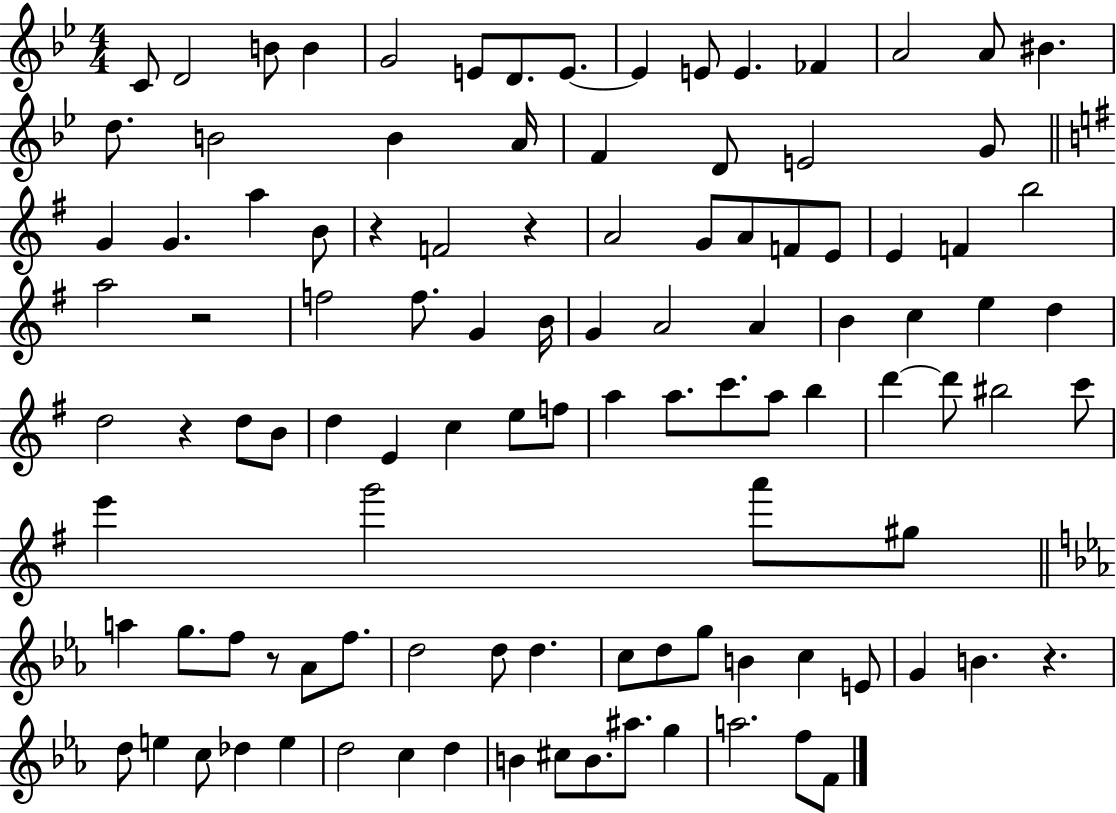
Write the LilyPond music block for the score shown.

{
  \clef treble
  \numericTimeSignature
  \time 4/4
  \key bes \major
  c'8 d'2 b'8 b'4 | g'2 e'8 d'8. e'8.~ | e'4 e'8 e'4. fes'4 | a'2 a'8 bis'4. | \break d''8. b'2 b'4 a'16 | f'4 d'8 e'2 g'8 | \bar "||" \break \key g \major g'4 g'4. a''4 b'8 | r4 f'2 r4 | a'2 g'8 a'8 f'8 e'8 | e'4 f'4 b''2 | \break a''2 r2 | f''2 f''8. g'4 b'16 | g'4 a'2 a'4 | b'4 c''4 e''4 d''4 | \break d''2 r4 d''8 b'8 | d''4 e'4 c''4 e''8 f''8 | a''4 a''8. c'''8. a''8 b''4 | d'''4~ d'''8 bis''2 c'''8 | \break e'''4 g'''2 a'''8 gis''8 | \bar "||" \break \key ees \major a''4 g''8. f''8 r8 aes'8 f''8. | d''2 d''8 d''4. | c''8 d''8 g''8 b'4 c''4 e'8 | g'4 b'4. r4. | \break d''8 e''4 c''8 des''4 e''4 | d''2 c''4 d''4 | b'4 cis''8 b'8. ais''8. g''4 | a''2. f''8 f'8 | \break \bar "|."
}